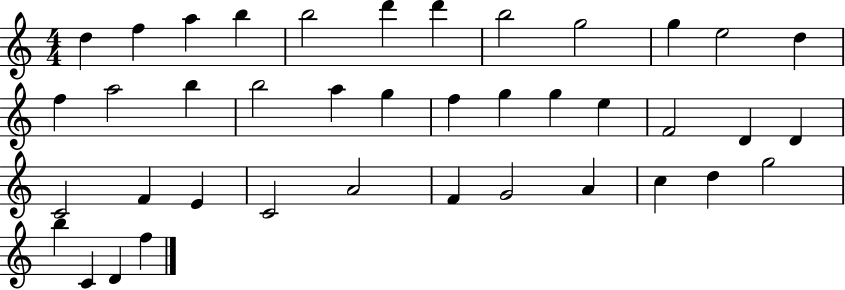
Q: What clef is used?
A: treble